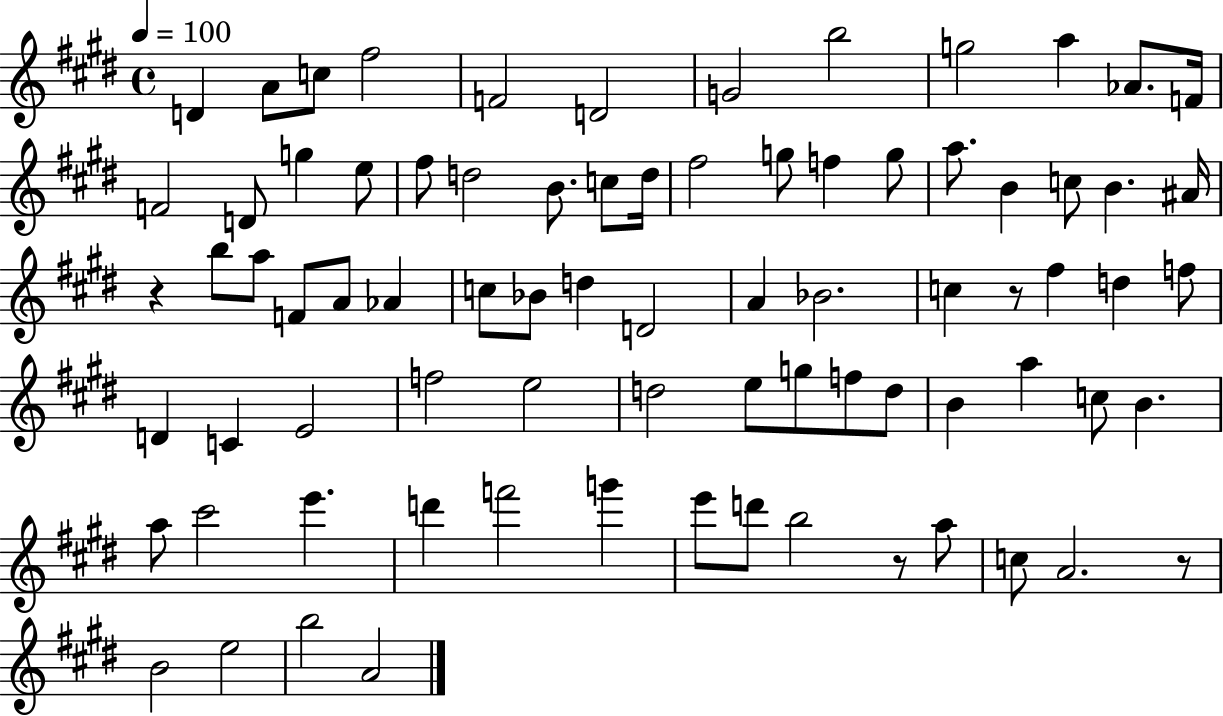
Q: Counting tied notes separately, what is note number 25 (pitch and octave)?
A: G5